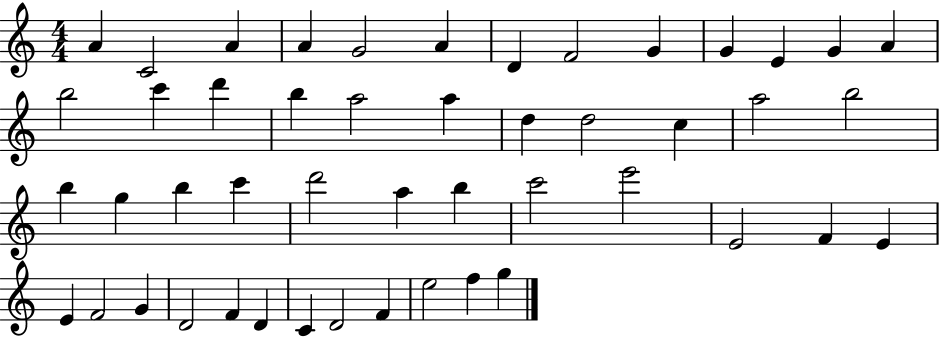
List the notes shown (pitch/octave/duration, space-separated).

A4/q C4/h A4/q A4/q G4/h A4/q D4/q F4/h G4/q G4/q E4/q G4/q A4/q B5/h C6/q D6/q B5/q A5/h A5/q D5/q D5/h C5/q A5/h B5/h B5/q G5/q B5/q C6/q D6/h A5/q B5/q C6/h E6/h E4/h F4/q E4/q E4/q F4/h G4/q D4/h F4/q D4/q C4/q D4/h F4/q E5/h F5/q G5/q